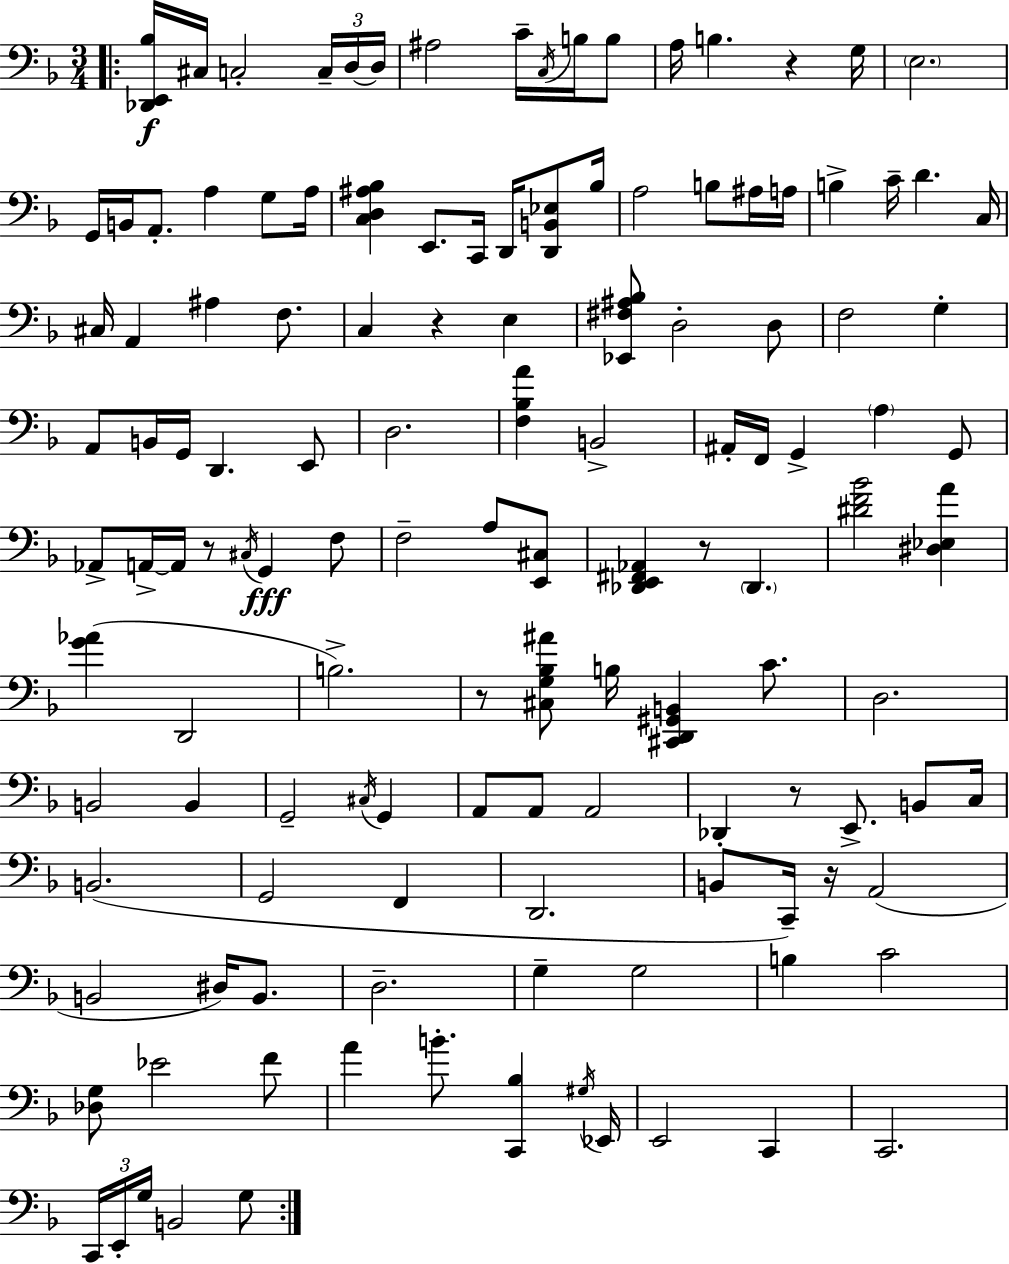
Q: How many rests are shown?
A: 7